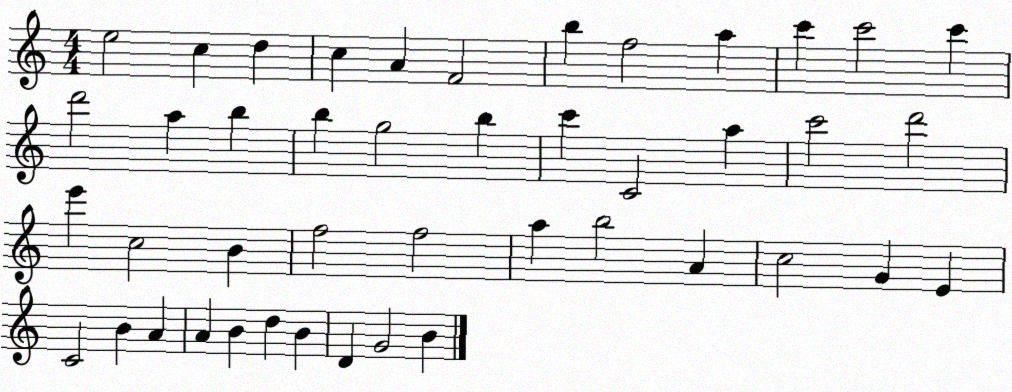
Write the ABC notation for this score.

X:1
T:
M:4/4
L:1/8
K:C
e4 c2 d2 | c2 A2 F4 | b2 f4 a2 | c'2 c'4 c'2 |
d'4 a2 b2 | b2 g4 b2 | c'2 C4 a2 | c'4 d'4 |
e'2 c4 B2 | f4 f4 | a2 b4 A2 | c4 G2 E2 |
C4 B2 A2 | A2 B2 d2 B2 | D2 G4 B2 |]